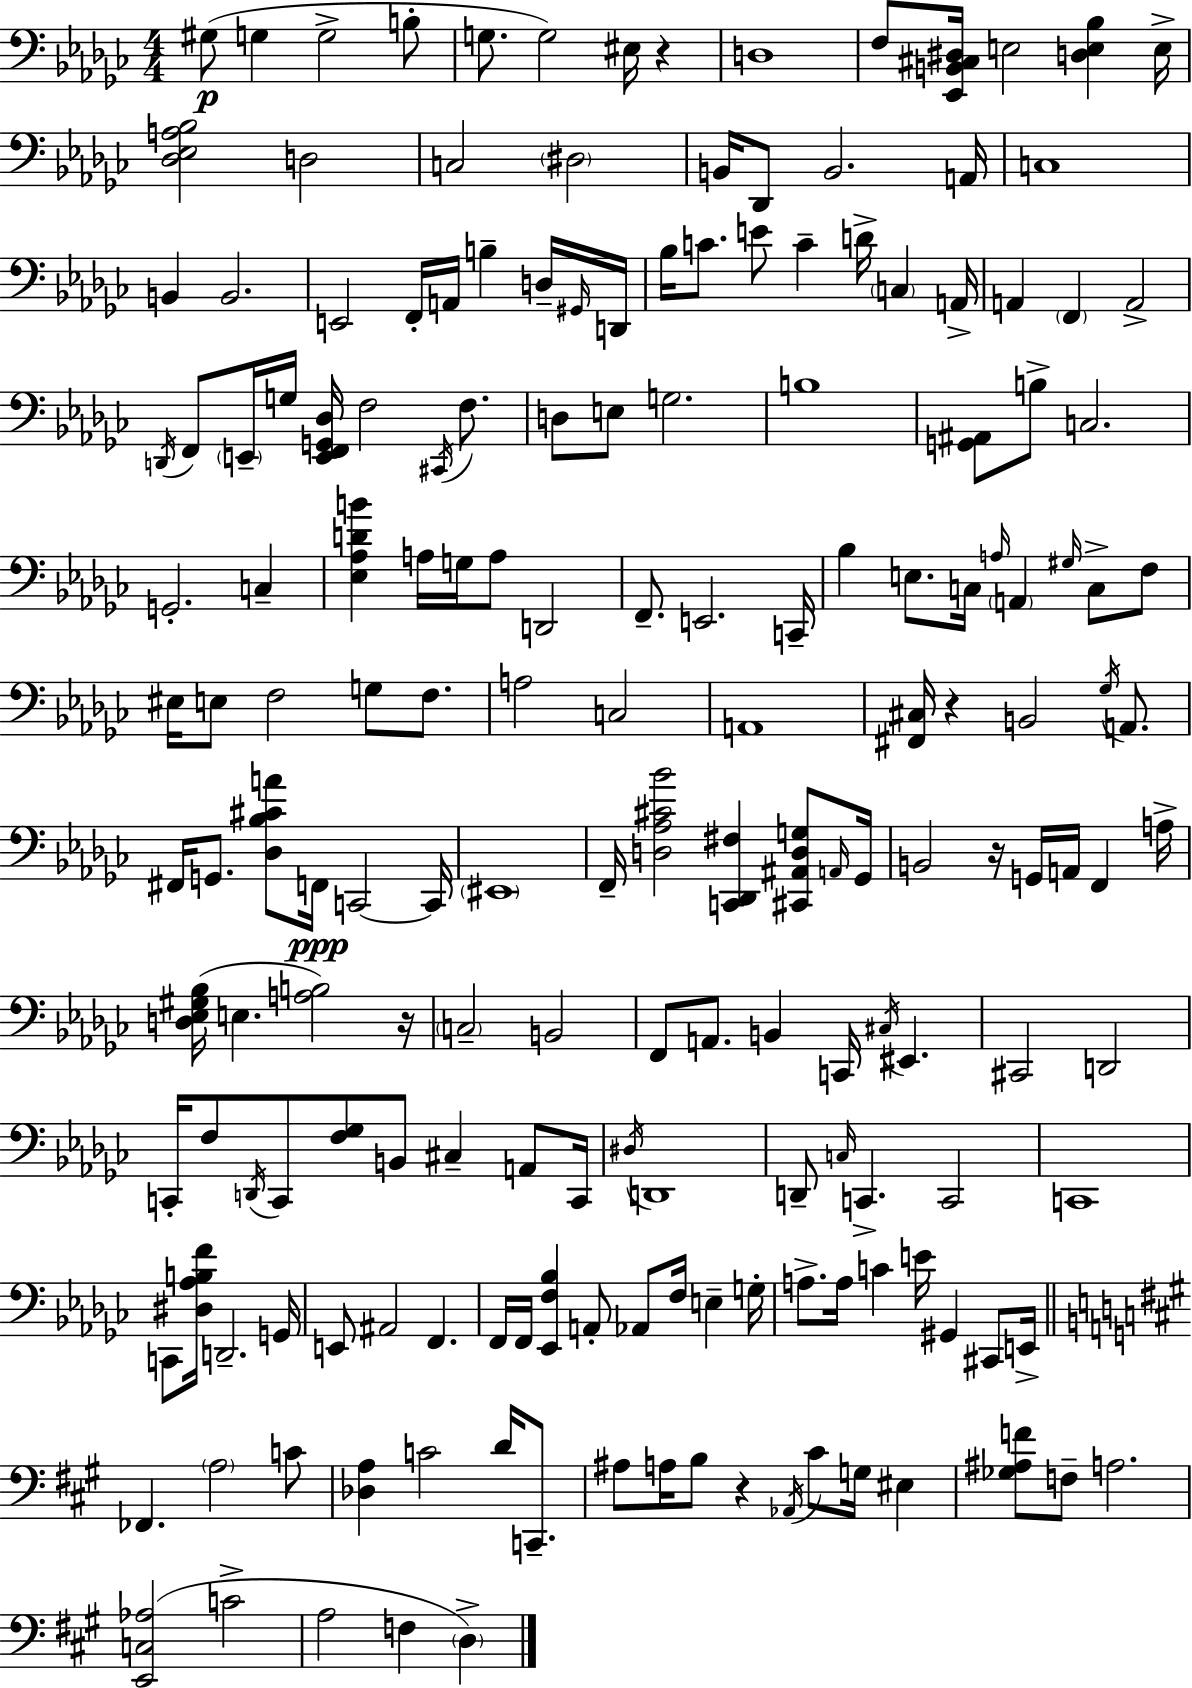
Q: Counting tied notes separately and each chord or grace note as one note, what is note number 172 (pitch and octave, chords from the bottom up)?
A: A3